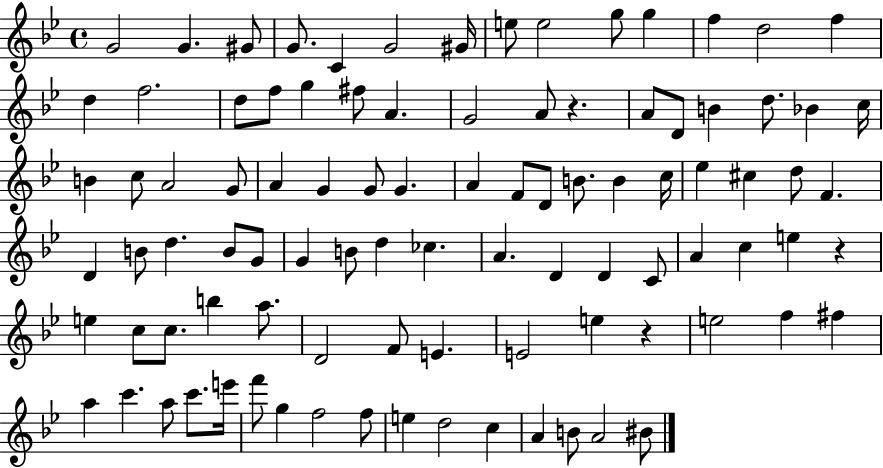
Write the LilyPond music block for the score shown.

{
  \clef treble
  \time 4/4
  \defaultTimeSignature
  \key bes \major
  g'2 g'4. gis'8 | g'8. c'4 g'2 gis'16 | e''8 e''2 g''8 g''4 | f''4 d''2 f''4 | \break d''4 f''2. | d''8 f''8 g''4 fis''8 a'4. | g'2 a'8 r4. | a'8 d'8 b'4 d''8. bes'4 c''16 | \break b'4 c''8 a'2 g'8 | a'4 g'4 g'8 g'4. | a'4 f'8 d'8 b'8. b'4 c''16 | ees''4 cis''4 d''8 f'4. | \break d'4 b'8 d''4. b'8 g'8 | g'4 b'8 d''4 ces''4. | a'4. d'4 d'4 c'8 | a'4 c''4 e''4 r4 | \break e''4 c''8 c''8. b''4 a''8. | d'2 f'8 e'4. | e'2 e''4 r4 | e''2 f''4 fis''4 | \break a''4 c'''4. a''8 c'''8. e'''16 | f'''8 g''4 f''2 f''8 | e''4 d''2 c''4 | a'4 b'8 a'2 bis'8 | \break \bar "|."
}